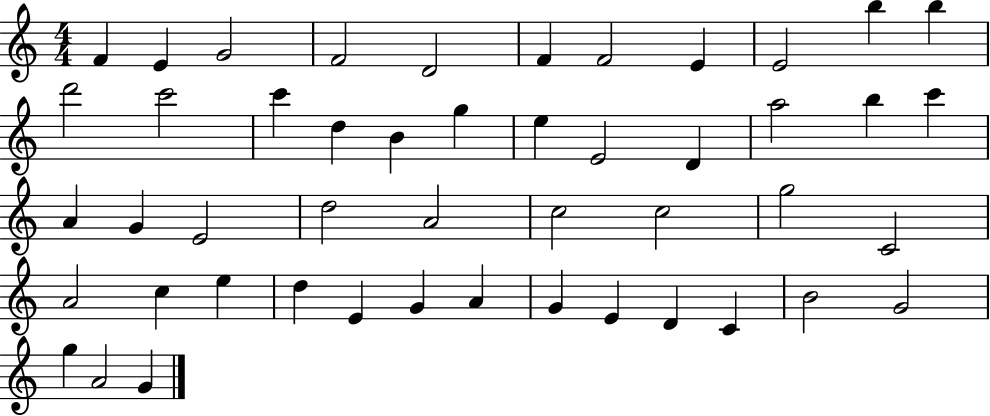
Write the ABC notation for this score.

X:1
T:
M:4/4
L:1/8
K:C
F2 E2 G4 | F4 D4 | F2 F4 E2 | E4 b2 b2 |
d'4 c'4 | c'2 d2 B2 g2 | e2 E4 D2 | a4 b2 c'2 |
A2 G2 E4 | d4 A4 | c4 c4 | g4 C4 |
A4 c2 e2 | d2 E2 G2 A2 | G2 E2 D2 C2 | B4 G4 |
g2 A4 G2 |]